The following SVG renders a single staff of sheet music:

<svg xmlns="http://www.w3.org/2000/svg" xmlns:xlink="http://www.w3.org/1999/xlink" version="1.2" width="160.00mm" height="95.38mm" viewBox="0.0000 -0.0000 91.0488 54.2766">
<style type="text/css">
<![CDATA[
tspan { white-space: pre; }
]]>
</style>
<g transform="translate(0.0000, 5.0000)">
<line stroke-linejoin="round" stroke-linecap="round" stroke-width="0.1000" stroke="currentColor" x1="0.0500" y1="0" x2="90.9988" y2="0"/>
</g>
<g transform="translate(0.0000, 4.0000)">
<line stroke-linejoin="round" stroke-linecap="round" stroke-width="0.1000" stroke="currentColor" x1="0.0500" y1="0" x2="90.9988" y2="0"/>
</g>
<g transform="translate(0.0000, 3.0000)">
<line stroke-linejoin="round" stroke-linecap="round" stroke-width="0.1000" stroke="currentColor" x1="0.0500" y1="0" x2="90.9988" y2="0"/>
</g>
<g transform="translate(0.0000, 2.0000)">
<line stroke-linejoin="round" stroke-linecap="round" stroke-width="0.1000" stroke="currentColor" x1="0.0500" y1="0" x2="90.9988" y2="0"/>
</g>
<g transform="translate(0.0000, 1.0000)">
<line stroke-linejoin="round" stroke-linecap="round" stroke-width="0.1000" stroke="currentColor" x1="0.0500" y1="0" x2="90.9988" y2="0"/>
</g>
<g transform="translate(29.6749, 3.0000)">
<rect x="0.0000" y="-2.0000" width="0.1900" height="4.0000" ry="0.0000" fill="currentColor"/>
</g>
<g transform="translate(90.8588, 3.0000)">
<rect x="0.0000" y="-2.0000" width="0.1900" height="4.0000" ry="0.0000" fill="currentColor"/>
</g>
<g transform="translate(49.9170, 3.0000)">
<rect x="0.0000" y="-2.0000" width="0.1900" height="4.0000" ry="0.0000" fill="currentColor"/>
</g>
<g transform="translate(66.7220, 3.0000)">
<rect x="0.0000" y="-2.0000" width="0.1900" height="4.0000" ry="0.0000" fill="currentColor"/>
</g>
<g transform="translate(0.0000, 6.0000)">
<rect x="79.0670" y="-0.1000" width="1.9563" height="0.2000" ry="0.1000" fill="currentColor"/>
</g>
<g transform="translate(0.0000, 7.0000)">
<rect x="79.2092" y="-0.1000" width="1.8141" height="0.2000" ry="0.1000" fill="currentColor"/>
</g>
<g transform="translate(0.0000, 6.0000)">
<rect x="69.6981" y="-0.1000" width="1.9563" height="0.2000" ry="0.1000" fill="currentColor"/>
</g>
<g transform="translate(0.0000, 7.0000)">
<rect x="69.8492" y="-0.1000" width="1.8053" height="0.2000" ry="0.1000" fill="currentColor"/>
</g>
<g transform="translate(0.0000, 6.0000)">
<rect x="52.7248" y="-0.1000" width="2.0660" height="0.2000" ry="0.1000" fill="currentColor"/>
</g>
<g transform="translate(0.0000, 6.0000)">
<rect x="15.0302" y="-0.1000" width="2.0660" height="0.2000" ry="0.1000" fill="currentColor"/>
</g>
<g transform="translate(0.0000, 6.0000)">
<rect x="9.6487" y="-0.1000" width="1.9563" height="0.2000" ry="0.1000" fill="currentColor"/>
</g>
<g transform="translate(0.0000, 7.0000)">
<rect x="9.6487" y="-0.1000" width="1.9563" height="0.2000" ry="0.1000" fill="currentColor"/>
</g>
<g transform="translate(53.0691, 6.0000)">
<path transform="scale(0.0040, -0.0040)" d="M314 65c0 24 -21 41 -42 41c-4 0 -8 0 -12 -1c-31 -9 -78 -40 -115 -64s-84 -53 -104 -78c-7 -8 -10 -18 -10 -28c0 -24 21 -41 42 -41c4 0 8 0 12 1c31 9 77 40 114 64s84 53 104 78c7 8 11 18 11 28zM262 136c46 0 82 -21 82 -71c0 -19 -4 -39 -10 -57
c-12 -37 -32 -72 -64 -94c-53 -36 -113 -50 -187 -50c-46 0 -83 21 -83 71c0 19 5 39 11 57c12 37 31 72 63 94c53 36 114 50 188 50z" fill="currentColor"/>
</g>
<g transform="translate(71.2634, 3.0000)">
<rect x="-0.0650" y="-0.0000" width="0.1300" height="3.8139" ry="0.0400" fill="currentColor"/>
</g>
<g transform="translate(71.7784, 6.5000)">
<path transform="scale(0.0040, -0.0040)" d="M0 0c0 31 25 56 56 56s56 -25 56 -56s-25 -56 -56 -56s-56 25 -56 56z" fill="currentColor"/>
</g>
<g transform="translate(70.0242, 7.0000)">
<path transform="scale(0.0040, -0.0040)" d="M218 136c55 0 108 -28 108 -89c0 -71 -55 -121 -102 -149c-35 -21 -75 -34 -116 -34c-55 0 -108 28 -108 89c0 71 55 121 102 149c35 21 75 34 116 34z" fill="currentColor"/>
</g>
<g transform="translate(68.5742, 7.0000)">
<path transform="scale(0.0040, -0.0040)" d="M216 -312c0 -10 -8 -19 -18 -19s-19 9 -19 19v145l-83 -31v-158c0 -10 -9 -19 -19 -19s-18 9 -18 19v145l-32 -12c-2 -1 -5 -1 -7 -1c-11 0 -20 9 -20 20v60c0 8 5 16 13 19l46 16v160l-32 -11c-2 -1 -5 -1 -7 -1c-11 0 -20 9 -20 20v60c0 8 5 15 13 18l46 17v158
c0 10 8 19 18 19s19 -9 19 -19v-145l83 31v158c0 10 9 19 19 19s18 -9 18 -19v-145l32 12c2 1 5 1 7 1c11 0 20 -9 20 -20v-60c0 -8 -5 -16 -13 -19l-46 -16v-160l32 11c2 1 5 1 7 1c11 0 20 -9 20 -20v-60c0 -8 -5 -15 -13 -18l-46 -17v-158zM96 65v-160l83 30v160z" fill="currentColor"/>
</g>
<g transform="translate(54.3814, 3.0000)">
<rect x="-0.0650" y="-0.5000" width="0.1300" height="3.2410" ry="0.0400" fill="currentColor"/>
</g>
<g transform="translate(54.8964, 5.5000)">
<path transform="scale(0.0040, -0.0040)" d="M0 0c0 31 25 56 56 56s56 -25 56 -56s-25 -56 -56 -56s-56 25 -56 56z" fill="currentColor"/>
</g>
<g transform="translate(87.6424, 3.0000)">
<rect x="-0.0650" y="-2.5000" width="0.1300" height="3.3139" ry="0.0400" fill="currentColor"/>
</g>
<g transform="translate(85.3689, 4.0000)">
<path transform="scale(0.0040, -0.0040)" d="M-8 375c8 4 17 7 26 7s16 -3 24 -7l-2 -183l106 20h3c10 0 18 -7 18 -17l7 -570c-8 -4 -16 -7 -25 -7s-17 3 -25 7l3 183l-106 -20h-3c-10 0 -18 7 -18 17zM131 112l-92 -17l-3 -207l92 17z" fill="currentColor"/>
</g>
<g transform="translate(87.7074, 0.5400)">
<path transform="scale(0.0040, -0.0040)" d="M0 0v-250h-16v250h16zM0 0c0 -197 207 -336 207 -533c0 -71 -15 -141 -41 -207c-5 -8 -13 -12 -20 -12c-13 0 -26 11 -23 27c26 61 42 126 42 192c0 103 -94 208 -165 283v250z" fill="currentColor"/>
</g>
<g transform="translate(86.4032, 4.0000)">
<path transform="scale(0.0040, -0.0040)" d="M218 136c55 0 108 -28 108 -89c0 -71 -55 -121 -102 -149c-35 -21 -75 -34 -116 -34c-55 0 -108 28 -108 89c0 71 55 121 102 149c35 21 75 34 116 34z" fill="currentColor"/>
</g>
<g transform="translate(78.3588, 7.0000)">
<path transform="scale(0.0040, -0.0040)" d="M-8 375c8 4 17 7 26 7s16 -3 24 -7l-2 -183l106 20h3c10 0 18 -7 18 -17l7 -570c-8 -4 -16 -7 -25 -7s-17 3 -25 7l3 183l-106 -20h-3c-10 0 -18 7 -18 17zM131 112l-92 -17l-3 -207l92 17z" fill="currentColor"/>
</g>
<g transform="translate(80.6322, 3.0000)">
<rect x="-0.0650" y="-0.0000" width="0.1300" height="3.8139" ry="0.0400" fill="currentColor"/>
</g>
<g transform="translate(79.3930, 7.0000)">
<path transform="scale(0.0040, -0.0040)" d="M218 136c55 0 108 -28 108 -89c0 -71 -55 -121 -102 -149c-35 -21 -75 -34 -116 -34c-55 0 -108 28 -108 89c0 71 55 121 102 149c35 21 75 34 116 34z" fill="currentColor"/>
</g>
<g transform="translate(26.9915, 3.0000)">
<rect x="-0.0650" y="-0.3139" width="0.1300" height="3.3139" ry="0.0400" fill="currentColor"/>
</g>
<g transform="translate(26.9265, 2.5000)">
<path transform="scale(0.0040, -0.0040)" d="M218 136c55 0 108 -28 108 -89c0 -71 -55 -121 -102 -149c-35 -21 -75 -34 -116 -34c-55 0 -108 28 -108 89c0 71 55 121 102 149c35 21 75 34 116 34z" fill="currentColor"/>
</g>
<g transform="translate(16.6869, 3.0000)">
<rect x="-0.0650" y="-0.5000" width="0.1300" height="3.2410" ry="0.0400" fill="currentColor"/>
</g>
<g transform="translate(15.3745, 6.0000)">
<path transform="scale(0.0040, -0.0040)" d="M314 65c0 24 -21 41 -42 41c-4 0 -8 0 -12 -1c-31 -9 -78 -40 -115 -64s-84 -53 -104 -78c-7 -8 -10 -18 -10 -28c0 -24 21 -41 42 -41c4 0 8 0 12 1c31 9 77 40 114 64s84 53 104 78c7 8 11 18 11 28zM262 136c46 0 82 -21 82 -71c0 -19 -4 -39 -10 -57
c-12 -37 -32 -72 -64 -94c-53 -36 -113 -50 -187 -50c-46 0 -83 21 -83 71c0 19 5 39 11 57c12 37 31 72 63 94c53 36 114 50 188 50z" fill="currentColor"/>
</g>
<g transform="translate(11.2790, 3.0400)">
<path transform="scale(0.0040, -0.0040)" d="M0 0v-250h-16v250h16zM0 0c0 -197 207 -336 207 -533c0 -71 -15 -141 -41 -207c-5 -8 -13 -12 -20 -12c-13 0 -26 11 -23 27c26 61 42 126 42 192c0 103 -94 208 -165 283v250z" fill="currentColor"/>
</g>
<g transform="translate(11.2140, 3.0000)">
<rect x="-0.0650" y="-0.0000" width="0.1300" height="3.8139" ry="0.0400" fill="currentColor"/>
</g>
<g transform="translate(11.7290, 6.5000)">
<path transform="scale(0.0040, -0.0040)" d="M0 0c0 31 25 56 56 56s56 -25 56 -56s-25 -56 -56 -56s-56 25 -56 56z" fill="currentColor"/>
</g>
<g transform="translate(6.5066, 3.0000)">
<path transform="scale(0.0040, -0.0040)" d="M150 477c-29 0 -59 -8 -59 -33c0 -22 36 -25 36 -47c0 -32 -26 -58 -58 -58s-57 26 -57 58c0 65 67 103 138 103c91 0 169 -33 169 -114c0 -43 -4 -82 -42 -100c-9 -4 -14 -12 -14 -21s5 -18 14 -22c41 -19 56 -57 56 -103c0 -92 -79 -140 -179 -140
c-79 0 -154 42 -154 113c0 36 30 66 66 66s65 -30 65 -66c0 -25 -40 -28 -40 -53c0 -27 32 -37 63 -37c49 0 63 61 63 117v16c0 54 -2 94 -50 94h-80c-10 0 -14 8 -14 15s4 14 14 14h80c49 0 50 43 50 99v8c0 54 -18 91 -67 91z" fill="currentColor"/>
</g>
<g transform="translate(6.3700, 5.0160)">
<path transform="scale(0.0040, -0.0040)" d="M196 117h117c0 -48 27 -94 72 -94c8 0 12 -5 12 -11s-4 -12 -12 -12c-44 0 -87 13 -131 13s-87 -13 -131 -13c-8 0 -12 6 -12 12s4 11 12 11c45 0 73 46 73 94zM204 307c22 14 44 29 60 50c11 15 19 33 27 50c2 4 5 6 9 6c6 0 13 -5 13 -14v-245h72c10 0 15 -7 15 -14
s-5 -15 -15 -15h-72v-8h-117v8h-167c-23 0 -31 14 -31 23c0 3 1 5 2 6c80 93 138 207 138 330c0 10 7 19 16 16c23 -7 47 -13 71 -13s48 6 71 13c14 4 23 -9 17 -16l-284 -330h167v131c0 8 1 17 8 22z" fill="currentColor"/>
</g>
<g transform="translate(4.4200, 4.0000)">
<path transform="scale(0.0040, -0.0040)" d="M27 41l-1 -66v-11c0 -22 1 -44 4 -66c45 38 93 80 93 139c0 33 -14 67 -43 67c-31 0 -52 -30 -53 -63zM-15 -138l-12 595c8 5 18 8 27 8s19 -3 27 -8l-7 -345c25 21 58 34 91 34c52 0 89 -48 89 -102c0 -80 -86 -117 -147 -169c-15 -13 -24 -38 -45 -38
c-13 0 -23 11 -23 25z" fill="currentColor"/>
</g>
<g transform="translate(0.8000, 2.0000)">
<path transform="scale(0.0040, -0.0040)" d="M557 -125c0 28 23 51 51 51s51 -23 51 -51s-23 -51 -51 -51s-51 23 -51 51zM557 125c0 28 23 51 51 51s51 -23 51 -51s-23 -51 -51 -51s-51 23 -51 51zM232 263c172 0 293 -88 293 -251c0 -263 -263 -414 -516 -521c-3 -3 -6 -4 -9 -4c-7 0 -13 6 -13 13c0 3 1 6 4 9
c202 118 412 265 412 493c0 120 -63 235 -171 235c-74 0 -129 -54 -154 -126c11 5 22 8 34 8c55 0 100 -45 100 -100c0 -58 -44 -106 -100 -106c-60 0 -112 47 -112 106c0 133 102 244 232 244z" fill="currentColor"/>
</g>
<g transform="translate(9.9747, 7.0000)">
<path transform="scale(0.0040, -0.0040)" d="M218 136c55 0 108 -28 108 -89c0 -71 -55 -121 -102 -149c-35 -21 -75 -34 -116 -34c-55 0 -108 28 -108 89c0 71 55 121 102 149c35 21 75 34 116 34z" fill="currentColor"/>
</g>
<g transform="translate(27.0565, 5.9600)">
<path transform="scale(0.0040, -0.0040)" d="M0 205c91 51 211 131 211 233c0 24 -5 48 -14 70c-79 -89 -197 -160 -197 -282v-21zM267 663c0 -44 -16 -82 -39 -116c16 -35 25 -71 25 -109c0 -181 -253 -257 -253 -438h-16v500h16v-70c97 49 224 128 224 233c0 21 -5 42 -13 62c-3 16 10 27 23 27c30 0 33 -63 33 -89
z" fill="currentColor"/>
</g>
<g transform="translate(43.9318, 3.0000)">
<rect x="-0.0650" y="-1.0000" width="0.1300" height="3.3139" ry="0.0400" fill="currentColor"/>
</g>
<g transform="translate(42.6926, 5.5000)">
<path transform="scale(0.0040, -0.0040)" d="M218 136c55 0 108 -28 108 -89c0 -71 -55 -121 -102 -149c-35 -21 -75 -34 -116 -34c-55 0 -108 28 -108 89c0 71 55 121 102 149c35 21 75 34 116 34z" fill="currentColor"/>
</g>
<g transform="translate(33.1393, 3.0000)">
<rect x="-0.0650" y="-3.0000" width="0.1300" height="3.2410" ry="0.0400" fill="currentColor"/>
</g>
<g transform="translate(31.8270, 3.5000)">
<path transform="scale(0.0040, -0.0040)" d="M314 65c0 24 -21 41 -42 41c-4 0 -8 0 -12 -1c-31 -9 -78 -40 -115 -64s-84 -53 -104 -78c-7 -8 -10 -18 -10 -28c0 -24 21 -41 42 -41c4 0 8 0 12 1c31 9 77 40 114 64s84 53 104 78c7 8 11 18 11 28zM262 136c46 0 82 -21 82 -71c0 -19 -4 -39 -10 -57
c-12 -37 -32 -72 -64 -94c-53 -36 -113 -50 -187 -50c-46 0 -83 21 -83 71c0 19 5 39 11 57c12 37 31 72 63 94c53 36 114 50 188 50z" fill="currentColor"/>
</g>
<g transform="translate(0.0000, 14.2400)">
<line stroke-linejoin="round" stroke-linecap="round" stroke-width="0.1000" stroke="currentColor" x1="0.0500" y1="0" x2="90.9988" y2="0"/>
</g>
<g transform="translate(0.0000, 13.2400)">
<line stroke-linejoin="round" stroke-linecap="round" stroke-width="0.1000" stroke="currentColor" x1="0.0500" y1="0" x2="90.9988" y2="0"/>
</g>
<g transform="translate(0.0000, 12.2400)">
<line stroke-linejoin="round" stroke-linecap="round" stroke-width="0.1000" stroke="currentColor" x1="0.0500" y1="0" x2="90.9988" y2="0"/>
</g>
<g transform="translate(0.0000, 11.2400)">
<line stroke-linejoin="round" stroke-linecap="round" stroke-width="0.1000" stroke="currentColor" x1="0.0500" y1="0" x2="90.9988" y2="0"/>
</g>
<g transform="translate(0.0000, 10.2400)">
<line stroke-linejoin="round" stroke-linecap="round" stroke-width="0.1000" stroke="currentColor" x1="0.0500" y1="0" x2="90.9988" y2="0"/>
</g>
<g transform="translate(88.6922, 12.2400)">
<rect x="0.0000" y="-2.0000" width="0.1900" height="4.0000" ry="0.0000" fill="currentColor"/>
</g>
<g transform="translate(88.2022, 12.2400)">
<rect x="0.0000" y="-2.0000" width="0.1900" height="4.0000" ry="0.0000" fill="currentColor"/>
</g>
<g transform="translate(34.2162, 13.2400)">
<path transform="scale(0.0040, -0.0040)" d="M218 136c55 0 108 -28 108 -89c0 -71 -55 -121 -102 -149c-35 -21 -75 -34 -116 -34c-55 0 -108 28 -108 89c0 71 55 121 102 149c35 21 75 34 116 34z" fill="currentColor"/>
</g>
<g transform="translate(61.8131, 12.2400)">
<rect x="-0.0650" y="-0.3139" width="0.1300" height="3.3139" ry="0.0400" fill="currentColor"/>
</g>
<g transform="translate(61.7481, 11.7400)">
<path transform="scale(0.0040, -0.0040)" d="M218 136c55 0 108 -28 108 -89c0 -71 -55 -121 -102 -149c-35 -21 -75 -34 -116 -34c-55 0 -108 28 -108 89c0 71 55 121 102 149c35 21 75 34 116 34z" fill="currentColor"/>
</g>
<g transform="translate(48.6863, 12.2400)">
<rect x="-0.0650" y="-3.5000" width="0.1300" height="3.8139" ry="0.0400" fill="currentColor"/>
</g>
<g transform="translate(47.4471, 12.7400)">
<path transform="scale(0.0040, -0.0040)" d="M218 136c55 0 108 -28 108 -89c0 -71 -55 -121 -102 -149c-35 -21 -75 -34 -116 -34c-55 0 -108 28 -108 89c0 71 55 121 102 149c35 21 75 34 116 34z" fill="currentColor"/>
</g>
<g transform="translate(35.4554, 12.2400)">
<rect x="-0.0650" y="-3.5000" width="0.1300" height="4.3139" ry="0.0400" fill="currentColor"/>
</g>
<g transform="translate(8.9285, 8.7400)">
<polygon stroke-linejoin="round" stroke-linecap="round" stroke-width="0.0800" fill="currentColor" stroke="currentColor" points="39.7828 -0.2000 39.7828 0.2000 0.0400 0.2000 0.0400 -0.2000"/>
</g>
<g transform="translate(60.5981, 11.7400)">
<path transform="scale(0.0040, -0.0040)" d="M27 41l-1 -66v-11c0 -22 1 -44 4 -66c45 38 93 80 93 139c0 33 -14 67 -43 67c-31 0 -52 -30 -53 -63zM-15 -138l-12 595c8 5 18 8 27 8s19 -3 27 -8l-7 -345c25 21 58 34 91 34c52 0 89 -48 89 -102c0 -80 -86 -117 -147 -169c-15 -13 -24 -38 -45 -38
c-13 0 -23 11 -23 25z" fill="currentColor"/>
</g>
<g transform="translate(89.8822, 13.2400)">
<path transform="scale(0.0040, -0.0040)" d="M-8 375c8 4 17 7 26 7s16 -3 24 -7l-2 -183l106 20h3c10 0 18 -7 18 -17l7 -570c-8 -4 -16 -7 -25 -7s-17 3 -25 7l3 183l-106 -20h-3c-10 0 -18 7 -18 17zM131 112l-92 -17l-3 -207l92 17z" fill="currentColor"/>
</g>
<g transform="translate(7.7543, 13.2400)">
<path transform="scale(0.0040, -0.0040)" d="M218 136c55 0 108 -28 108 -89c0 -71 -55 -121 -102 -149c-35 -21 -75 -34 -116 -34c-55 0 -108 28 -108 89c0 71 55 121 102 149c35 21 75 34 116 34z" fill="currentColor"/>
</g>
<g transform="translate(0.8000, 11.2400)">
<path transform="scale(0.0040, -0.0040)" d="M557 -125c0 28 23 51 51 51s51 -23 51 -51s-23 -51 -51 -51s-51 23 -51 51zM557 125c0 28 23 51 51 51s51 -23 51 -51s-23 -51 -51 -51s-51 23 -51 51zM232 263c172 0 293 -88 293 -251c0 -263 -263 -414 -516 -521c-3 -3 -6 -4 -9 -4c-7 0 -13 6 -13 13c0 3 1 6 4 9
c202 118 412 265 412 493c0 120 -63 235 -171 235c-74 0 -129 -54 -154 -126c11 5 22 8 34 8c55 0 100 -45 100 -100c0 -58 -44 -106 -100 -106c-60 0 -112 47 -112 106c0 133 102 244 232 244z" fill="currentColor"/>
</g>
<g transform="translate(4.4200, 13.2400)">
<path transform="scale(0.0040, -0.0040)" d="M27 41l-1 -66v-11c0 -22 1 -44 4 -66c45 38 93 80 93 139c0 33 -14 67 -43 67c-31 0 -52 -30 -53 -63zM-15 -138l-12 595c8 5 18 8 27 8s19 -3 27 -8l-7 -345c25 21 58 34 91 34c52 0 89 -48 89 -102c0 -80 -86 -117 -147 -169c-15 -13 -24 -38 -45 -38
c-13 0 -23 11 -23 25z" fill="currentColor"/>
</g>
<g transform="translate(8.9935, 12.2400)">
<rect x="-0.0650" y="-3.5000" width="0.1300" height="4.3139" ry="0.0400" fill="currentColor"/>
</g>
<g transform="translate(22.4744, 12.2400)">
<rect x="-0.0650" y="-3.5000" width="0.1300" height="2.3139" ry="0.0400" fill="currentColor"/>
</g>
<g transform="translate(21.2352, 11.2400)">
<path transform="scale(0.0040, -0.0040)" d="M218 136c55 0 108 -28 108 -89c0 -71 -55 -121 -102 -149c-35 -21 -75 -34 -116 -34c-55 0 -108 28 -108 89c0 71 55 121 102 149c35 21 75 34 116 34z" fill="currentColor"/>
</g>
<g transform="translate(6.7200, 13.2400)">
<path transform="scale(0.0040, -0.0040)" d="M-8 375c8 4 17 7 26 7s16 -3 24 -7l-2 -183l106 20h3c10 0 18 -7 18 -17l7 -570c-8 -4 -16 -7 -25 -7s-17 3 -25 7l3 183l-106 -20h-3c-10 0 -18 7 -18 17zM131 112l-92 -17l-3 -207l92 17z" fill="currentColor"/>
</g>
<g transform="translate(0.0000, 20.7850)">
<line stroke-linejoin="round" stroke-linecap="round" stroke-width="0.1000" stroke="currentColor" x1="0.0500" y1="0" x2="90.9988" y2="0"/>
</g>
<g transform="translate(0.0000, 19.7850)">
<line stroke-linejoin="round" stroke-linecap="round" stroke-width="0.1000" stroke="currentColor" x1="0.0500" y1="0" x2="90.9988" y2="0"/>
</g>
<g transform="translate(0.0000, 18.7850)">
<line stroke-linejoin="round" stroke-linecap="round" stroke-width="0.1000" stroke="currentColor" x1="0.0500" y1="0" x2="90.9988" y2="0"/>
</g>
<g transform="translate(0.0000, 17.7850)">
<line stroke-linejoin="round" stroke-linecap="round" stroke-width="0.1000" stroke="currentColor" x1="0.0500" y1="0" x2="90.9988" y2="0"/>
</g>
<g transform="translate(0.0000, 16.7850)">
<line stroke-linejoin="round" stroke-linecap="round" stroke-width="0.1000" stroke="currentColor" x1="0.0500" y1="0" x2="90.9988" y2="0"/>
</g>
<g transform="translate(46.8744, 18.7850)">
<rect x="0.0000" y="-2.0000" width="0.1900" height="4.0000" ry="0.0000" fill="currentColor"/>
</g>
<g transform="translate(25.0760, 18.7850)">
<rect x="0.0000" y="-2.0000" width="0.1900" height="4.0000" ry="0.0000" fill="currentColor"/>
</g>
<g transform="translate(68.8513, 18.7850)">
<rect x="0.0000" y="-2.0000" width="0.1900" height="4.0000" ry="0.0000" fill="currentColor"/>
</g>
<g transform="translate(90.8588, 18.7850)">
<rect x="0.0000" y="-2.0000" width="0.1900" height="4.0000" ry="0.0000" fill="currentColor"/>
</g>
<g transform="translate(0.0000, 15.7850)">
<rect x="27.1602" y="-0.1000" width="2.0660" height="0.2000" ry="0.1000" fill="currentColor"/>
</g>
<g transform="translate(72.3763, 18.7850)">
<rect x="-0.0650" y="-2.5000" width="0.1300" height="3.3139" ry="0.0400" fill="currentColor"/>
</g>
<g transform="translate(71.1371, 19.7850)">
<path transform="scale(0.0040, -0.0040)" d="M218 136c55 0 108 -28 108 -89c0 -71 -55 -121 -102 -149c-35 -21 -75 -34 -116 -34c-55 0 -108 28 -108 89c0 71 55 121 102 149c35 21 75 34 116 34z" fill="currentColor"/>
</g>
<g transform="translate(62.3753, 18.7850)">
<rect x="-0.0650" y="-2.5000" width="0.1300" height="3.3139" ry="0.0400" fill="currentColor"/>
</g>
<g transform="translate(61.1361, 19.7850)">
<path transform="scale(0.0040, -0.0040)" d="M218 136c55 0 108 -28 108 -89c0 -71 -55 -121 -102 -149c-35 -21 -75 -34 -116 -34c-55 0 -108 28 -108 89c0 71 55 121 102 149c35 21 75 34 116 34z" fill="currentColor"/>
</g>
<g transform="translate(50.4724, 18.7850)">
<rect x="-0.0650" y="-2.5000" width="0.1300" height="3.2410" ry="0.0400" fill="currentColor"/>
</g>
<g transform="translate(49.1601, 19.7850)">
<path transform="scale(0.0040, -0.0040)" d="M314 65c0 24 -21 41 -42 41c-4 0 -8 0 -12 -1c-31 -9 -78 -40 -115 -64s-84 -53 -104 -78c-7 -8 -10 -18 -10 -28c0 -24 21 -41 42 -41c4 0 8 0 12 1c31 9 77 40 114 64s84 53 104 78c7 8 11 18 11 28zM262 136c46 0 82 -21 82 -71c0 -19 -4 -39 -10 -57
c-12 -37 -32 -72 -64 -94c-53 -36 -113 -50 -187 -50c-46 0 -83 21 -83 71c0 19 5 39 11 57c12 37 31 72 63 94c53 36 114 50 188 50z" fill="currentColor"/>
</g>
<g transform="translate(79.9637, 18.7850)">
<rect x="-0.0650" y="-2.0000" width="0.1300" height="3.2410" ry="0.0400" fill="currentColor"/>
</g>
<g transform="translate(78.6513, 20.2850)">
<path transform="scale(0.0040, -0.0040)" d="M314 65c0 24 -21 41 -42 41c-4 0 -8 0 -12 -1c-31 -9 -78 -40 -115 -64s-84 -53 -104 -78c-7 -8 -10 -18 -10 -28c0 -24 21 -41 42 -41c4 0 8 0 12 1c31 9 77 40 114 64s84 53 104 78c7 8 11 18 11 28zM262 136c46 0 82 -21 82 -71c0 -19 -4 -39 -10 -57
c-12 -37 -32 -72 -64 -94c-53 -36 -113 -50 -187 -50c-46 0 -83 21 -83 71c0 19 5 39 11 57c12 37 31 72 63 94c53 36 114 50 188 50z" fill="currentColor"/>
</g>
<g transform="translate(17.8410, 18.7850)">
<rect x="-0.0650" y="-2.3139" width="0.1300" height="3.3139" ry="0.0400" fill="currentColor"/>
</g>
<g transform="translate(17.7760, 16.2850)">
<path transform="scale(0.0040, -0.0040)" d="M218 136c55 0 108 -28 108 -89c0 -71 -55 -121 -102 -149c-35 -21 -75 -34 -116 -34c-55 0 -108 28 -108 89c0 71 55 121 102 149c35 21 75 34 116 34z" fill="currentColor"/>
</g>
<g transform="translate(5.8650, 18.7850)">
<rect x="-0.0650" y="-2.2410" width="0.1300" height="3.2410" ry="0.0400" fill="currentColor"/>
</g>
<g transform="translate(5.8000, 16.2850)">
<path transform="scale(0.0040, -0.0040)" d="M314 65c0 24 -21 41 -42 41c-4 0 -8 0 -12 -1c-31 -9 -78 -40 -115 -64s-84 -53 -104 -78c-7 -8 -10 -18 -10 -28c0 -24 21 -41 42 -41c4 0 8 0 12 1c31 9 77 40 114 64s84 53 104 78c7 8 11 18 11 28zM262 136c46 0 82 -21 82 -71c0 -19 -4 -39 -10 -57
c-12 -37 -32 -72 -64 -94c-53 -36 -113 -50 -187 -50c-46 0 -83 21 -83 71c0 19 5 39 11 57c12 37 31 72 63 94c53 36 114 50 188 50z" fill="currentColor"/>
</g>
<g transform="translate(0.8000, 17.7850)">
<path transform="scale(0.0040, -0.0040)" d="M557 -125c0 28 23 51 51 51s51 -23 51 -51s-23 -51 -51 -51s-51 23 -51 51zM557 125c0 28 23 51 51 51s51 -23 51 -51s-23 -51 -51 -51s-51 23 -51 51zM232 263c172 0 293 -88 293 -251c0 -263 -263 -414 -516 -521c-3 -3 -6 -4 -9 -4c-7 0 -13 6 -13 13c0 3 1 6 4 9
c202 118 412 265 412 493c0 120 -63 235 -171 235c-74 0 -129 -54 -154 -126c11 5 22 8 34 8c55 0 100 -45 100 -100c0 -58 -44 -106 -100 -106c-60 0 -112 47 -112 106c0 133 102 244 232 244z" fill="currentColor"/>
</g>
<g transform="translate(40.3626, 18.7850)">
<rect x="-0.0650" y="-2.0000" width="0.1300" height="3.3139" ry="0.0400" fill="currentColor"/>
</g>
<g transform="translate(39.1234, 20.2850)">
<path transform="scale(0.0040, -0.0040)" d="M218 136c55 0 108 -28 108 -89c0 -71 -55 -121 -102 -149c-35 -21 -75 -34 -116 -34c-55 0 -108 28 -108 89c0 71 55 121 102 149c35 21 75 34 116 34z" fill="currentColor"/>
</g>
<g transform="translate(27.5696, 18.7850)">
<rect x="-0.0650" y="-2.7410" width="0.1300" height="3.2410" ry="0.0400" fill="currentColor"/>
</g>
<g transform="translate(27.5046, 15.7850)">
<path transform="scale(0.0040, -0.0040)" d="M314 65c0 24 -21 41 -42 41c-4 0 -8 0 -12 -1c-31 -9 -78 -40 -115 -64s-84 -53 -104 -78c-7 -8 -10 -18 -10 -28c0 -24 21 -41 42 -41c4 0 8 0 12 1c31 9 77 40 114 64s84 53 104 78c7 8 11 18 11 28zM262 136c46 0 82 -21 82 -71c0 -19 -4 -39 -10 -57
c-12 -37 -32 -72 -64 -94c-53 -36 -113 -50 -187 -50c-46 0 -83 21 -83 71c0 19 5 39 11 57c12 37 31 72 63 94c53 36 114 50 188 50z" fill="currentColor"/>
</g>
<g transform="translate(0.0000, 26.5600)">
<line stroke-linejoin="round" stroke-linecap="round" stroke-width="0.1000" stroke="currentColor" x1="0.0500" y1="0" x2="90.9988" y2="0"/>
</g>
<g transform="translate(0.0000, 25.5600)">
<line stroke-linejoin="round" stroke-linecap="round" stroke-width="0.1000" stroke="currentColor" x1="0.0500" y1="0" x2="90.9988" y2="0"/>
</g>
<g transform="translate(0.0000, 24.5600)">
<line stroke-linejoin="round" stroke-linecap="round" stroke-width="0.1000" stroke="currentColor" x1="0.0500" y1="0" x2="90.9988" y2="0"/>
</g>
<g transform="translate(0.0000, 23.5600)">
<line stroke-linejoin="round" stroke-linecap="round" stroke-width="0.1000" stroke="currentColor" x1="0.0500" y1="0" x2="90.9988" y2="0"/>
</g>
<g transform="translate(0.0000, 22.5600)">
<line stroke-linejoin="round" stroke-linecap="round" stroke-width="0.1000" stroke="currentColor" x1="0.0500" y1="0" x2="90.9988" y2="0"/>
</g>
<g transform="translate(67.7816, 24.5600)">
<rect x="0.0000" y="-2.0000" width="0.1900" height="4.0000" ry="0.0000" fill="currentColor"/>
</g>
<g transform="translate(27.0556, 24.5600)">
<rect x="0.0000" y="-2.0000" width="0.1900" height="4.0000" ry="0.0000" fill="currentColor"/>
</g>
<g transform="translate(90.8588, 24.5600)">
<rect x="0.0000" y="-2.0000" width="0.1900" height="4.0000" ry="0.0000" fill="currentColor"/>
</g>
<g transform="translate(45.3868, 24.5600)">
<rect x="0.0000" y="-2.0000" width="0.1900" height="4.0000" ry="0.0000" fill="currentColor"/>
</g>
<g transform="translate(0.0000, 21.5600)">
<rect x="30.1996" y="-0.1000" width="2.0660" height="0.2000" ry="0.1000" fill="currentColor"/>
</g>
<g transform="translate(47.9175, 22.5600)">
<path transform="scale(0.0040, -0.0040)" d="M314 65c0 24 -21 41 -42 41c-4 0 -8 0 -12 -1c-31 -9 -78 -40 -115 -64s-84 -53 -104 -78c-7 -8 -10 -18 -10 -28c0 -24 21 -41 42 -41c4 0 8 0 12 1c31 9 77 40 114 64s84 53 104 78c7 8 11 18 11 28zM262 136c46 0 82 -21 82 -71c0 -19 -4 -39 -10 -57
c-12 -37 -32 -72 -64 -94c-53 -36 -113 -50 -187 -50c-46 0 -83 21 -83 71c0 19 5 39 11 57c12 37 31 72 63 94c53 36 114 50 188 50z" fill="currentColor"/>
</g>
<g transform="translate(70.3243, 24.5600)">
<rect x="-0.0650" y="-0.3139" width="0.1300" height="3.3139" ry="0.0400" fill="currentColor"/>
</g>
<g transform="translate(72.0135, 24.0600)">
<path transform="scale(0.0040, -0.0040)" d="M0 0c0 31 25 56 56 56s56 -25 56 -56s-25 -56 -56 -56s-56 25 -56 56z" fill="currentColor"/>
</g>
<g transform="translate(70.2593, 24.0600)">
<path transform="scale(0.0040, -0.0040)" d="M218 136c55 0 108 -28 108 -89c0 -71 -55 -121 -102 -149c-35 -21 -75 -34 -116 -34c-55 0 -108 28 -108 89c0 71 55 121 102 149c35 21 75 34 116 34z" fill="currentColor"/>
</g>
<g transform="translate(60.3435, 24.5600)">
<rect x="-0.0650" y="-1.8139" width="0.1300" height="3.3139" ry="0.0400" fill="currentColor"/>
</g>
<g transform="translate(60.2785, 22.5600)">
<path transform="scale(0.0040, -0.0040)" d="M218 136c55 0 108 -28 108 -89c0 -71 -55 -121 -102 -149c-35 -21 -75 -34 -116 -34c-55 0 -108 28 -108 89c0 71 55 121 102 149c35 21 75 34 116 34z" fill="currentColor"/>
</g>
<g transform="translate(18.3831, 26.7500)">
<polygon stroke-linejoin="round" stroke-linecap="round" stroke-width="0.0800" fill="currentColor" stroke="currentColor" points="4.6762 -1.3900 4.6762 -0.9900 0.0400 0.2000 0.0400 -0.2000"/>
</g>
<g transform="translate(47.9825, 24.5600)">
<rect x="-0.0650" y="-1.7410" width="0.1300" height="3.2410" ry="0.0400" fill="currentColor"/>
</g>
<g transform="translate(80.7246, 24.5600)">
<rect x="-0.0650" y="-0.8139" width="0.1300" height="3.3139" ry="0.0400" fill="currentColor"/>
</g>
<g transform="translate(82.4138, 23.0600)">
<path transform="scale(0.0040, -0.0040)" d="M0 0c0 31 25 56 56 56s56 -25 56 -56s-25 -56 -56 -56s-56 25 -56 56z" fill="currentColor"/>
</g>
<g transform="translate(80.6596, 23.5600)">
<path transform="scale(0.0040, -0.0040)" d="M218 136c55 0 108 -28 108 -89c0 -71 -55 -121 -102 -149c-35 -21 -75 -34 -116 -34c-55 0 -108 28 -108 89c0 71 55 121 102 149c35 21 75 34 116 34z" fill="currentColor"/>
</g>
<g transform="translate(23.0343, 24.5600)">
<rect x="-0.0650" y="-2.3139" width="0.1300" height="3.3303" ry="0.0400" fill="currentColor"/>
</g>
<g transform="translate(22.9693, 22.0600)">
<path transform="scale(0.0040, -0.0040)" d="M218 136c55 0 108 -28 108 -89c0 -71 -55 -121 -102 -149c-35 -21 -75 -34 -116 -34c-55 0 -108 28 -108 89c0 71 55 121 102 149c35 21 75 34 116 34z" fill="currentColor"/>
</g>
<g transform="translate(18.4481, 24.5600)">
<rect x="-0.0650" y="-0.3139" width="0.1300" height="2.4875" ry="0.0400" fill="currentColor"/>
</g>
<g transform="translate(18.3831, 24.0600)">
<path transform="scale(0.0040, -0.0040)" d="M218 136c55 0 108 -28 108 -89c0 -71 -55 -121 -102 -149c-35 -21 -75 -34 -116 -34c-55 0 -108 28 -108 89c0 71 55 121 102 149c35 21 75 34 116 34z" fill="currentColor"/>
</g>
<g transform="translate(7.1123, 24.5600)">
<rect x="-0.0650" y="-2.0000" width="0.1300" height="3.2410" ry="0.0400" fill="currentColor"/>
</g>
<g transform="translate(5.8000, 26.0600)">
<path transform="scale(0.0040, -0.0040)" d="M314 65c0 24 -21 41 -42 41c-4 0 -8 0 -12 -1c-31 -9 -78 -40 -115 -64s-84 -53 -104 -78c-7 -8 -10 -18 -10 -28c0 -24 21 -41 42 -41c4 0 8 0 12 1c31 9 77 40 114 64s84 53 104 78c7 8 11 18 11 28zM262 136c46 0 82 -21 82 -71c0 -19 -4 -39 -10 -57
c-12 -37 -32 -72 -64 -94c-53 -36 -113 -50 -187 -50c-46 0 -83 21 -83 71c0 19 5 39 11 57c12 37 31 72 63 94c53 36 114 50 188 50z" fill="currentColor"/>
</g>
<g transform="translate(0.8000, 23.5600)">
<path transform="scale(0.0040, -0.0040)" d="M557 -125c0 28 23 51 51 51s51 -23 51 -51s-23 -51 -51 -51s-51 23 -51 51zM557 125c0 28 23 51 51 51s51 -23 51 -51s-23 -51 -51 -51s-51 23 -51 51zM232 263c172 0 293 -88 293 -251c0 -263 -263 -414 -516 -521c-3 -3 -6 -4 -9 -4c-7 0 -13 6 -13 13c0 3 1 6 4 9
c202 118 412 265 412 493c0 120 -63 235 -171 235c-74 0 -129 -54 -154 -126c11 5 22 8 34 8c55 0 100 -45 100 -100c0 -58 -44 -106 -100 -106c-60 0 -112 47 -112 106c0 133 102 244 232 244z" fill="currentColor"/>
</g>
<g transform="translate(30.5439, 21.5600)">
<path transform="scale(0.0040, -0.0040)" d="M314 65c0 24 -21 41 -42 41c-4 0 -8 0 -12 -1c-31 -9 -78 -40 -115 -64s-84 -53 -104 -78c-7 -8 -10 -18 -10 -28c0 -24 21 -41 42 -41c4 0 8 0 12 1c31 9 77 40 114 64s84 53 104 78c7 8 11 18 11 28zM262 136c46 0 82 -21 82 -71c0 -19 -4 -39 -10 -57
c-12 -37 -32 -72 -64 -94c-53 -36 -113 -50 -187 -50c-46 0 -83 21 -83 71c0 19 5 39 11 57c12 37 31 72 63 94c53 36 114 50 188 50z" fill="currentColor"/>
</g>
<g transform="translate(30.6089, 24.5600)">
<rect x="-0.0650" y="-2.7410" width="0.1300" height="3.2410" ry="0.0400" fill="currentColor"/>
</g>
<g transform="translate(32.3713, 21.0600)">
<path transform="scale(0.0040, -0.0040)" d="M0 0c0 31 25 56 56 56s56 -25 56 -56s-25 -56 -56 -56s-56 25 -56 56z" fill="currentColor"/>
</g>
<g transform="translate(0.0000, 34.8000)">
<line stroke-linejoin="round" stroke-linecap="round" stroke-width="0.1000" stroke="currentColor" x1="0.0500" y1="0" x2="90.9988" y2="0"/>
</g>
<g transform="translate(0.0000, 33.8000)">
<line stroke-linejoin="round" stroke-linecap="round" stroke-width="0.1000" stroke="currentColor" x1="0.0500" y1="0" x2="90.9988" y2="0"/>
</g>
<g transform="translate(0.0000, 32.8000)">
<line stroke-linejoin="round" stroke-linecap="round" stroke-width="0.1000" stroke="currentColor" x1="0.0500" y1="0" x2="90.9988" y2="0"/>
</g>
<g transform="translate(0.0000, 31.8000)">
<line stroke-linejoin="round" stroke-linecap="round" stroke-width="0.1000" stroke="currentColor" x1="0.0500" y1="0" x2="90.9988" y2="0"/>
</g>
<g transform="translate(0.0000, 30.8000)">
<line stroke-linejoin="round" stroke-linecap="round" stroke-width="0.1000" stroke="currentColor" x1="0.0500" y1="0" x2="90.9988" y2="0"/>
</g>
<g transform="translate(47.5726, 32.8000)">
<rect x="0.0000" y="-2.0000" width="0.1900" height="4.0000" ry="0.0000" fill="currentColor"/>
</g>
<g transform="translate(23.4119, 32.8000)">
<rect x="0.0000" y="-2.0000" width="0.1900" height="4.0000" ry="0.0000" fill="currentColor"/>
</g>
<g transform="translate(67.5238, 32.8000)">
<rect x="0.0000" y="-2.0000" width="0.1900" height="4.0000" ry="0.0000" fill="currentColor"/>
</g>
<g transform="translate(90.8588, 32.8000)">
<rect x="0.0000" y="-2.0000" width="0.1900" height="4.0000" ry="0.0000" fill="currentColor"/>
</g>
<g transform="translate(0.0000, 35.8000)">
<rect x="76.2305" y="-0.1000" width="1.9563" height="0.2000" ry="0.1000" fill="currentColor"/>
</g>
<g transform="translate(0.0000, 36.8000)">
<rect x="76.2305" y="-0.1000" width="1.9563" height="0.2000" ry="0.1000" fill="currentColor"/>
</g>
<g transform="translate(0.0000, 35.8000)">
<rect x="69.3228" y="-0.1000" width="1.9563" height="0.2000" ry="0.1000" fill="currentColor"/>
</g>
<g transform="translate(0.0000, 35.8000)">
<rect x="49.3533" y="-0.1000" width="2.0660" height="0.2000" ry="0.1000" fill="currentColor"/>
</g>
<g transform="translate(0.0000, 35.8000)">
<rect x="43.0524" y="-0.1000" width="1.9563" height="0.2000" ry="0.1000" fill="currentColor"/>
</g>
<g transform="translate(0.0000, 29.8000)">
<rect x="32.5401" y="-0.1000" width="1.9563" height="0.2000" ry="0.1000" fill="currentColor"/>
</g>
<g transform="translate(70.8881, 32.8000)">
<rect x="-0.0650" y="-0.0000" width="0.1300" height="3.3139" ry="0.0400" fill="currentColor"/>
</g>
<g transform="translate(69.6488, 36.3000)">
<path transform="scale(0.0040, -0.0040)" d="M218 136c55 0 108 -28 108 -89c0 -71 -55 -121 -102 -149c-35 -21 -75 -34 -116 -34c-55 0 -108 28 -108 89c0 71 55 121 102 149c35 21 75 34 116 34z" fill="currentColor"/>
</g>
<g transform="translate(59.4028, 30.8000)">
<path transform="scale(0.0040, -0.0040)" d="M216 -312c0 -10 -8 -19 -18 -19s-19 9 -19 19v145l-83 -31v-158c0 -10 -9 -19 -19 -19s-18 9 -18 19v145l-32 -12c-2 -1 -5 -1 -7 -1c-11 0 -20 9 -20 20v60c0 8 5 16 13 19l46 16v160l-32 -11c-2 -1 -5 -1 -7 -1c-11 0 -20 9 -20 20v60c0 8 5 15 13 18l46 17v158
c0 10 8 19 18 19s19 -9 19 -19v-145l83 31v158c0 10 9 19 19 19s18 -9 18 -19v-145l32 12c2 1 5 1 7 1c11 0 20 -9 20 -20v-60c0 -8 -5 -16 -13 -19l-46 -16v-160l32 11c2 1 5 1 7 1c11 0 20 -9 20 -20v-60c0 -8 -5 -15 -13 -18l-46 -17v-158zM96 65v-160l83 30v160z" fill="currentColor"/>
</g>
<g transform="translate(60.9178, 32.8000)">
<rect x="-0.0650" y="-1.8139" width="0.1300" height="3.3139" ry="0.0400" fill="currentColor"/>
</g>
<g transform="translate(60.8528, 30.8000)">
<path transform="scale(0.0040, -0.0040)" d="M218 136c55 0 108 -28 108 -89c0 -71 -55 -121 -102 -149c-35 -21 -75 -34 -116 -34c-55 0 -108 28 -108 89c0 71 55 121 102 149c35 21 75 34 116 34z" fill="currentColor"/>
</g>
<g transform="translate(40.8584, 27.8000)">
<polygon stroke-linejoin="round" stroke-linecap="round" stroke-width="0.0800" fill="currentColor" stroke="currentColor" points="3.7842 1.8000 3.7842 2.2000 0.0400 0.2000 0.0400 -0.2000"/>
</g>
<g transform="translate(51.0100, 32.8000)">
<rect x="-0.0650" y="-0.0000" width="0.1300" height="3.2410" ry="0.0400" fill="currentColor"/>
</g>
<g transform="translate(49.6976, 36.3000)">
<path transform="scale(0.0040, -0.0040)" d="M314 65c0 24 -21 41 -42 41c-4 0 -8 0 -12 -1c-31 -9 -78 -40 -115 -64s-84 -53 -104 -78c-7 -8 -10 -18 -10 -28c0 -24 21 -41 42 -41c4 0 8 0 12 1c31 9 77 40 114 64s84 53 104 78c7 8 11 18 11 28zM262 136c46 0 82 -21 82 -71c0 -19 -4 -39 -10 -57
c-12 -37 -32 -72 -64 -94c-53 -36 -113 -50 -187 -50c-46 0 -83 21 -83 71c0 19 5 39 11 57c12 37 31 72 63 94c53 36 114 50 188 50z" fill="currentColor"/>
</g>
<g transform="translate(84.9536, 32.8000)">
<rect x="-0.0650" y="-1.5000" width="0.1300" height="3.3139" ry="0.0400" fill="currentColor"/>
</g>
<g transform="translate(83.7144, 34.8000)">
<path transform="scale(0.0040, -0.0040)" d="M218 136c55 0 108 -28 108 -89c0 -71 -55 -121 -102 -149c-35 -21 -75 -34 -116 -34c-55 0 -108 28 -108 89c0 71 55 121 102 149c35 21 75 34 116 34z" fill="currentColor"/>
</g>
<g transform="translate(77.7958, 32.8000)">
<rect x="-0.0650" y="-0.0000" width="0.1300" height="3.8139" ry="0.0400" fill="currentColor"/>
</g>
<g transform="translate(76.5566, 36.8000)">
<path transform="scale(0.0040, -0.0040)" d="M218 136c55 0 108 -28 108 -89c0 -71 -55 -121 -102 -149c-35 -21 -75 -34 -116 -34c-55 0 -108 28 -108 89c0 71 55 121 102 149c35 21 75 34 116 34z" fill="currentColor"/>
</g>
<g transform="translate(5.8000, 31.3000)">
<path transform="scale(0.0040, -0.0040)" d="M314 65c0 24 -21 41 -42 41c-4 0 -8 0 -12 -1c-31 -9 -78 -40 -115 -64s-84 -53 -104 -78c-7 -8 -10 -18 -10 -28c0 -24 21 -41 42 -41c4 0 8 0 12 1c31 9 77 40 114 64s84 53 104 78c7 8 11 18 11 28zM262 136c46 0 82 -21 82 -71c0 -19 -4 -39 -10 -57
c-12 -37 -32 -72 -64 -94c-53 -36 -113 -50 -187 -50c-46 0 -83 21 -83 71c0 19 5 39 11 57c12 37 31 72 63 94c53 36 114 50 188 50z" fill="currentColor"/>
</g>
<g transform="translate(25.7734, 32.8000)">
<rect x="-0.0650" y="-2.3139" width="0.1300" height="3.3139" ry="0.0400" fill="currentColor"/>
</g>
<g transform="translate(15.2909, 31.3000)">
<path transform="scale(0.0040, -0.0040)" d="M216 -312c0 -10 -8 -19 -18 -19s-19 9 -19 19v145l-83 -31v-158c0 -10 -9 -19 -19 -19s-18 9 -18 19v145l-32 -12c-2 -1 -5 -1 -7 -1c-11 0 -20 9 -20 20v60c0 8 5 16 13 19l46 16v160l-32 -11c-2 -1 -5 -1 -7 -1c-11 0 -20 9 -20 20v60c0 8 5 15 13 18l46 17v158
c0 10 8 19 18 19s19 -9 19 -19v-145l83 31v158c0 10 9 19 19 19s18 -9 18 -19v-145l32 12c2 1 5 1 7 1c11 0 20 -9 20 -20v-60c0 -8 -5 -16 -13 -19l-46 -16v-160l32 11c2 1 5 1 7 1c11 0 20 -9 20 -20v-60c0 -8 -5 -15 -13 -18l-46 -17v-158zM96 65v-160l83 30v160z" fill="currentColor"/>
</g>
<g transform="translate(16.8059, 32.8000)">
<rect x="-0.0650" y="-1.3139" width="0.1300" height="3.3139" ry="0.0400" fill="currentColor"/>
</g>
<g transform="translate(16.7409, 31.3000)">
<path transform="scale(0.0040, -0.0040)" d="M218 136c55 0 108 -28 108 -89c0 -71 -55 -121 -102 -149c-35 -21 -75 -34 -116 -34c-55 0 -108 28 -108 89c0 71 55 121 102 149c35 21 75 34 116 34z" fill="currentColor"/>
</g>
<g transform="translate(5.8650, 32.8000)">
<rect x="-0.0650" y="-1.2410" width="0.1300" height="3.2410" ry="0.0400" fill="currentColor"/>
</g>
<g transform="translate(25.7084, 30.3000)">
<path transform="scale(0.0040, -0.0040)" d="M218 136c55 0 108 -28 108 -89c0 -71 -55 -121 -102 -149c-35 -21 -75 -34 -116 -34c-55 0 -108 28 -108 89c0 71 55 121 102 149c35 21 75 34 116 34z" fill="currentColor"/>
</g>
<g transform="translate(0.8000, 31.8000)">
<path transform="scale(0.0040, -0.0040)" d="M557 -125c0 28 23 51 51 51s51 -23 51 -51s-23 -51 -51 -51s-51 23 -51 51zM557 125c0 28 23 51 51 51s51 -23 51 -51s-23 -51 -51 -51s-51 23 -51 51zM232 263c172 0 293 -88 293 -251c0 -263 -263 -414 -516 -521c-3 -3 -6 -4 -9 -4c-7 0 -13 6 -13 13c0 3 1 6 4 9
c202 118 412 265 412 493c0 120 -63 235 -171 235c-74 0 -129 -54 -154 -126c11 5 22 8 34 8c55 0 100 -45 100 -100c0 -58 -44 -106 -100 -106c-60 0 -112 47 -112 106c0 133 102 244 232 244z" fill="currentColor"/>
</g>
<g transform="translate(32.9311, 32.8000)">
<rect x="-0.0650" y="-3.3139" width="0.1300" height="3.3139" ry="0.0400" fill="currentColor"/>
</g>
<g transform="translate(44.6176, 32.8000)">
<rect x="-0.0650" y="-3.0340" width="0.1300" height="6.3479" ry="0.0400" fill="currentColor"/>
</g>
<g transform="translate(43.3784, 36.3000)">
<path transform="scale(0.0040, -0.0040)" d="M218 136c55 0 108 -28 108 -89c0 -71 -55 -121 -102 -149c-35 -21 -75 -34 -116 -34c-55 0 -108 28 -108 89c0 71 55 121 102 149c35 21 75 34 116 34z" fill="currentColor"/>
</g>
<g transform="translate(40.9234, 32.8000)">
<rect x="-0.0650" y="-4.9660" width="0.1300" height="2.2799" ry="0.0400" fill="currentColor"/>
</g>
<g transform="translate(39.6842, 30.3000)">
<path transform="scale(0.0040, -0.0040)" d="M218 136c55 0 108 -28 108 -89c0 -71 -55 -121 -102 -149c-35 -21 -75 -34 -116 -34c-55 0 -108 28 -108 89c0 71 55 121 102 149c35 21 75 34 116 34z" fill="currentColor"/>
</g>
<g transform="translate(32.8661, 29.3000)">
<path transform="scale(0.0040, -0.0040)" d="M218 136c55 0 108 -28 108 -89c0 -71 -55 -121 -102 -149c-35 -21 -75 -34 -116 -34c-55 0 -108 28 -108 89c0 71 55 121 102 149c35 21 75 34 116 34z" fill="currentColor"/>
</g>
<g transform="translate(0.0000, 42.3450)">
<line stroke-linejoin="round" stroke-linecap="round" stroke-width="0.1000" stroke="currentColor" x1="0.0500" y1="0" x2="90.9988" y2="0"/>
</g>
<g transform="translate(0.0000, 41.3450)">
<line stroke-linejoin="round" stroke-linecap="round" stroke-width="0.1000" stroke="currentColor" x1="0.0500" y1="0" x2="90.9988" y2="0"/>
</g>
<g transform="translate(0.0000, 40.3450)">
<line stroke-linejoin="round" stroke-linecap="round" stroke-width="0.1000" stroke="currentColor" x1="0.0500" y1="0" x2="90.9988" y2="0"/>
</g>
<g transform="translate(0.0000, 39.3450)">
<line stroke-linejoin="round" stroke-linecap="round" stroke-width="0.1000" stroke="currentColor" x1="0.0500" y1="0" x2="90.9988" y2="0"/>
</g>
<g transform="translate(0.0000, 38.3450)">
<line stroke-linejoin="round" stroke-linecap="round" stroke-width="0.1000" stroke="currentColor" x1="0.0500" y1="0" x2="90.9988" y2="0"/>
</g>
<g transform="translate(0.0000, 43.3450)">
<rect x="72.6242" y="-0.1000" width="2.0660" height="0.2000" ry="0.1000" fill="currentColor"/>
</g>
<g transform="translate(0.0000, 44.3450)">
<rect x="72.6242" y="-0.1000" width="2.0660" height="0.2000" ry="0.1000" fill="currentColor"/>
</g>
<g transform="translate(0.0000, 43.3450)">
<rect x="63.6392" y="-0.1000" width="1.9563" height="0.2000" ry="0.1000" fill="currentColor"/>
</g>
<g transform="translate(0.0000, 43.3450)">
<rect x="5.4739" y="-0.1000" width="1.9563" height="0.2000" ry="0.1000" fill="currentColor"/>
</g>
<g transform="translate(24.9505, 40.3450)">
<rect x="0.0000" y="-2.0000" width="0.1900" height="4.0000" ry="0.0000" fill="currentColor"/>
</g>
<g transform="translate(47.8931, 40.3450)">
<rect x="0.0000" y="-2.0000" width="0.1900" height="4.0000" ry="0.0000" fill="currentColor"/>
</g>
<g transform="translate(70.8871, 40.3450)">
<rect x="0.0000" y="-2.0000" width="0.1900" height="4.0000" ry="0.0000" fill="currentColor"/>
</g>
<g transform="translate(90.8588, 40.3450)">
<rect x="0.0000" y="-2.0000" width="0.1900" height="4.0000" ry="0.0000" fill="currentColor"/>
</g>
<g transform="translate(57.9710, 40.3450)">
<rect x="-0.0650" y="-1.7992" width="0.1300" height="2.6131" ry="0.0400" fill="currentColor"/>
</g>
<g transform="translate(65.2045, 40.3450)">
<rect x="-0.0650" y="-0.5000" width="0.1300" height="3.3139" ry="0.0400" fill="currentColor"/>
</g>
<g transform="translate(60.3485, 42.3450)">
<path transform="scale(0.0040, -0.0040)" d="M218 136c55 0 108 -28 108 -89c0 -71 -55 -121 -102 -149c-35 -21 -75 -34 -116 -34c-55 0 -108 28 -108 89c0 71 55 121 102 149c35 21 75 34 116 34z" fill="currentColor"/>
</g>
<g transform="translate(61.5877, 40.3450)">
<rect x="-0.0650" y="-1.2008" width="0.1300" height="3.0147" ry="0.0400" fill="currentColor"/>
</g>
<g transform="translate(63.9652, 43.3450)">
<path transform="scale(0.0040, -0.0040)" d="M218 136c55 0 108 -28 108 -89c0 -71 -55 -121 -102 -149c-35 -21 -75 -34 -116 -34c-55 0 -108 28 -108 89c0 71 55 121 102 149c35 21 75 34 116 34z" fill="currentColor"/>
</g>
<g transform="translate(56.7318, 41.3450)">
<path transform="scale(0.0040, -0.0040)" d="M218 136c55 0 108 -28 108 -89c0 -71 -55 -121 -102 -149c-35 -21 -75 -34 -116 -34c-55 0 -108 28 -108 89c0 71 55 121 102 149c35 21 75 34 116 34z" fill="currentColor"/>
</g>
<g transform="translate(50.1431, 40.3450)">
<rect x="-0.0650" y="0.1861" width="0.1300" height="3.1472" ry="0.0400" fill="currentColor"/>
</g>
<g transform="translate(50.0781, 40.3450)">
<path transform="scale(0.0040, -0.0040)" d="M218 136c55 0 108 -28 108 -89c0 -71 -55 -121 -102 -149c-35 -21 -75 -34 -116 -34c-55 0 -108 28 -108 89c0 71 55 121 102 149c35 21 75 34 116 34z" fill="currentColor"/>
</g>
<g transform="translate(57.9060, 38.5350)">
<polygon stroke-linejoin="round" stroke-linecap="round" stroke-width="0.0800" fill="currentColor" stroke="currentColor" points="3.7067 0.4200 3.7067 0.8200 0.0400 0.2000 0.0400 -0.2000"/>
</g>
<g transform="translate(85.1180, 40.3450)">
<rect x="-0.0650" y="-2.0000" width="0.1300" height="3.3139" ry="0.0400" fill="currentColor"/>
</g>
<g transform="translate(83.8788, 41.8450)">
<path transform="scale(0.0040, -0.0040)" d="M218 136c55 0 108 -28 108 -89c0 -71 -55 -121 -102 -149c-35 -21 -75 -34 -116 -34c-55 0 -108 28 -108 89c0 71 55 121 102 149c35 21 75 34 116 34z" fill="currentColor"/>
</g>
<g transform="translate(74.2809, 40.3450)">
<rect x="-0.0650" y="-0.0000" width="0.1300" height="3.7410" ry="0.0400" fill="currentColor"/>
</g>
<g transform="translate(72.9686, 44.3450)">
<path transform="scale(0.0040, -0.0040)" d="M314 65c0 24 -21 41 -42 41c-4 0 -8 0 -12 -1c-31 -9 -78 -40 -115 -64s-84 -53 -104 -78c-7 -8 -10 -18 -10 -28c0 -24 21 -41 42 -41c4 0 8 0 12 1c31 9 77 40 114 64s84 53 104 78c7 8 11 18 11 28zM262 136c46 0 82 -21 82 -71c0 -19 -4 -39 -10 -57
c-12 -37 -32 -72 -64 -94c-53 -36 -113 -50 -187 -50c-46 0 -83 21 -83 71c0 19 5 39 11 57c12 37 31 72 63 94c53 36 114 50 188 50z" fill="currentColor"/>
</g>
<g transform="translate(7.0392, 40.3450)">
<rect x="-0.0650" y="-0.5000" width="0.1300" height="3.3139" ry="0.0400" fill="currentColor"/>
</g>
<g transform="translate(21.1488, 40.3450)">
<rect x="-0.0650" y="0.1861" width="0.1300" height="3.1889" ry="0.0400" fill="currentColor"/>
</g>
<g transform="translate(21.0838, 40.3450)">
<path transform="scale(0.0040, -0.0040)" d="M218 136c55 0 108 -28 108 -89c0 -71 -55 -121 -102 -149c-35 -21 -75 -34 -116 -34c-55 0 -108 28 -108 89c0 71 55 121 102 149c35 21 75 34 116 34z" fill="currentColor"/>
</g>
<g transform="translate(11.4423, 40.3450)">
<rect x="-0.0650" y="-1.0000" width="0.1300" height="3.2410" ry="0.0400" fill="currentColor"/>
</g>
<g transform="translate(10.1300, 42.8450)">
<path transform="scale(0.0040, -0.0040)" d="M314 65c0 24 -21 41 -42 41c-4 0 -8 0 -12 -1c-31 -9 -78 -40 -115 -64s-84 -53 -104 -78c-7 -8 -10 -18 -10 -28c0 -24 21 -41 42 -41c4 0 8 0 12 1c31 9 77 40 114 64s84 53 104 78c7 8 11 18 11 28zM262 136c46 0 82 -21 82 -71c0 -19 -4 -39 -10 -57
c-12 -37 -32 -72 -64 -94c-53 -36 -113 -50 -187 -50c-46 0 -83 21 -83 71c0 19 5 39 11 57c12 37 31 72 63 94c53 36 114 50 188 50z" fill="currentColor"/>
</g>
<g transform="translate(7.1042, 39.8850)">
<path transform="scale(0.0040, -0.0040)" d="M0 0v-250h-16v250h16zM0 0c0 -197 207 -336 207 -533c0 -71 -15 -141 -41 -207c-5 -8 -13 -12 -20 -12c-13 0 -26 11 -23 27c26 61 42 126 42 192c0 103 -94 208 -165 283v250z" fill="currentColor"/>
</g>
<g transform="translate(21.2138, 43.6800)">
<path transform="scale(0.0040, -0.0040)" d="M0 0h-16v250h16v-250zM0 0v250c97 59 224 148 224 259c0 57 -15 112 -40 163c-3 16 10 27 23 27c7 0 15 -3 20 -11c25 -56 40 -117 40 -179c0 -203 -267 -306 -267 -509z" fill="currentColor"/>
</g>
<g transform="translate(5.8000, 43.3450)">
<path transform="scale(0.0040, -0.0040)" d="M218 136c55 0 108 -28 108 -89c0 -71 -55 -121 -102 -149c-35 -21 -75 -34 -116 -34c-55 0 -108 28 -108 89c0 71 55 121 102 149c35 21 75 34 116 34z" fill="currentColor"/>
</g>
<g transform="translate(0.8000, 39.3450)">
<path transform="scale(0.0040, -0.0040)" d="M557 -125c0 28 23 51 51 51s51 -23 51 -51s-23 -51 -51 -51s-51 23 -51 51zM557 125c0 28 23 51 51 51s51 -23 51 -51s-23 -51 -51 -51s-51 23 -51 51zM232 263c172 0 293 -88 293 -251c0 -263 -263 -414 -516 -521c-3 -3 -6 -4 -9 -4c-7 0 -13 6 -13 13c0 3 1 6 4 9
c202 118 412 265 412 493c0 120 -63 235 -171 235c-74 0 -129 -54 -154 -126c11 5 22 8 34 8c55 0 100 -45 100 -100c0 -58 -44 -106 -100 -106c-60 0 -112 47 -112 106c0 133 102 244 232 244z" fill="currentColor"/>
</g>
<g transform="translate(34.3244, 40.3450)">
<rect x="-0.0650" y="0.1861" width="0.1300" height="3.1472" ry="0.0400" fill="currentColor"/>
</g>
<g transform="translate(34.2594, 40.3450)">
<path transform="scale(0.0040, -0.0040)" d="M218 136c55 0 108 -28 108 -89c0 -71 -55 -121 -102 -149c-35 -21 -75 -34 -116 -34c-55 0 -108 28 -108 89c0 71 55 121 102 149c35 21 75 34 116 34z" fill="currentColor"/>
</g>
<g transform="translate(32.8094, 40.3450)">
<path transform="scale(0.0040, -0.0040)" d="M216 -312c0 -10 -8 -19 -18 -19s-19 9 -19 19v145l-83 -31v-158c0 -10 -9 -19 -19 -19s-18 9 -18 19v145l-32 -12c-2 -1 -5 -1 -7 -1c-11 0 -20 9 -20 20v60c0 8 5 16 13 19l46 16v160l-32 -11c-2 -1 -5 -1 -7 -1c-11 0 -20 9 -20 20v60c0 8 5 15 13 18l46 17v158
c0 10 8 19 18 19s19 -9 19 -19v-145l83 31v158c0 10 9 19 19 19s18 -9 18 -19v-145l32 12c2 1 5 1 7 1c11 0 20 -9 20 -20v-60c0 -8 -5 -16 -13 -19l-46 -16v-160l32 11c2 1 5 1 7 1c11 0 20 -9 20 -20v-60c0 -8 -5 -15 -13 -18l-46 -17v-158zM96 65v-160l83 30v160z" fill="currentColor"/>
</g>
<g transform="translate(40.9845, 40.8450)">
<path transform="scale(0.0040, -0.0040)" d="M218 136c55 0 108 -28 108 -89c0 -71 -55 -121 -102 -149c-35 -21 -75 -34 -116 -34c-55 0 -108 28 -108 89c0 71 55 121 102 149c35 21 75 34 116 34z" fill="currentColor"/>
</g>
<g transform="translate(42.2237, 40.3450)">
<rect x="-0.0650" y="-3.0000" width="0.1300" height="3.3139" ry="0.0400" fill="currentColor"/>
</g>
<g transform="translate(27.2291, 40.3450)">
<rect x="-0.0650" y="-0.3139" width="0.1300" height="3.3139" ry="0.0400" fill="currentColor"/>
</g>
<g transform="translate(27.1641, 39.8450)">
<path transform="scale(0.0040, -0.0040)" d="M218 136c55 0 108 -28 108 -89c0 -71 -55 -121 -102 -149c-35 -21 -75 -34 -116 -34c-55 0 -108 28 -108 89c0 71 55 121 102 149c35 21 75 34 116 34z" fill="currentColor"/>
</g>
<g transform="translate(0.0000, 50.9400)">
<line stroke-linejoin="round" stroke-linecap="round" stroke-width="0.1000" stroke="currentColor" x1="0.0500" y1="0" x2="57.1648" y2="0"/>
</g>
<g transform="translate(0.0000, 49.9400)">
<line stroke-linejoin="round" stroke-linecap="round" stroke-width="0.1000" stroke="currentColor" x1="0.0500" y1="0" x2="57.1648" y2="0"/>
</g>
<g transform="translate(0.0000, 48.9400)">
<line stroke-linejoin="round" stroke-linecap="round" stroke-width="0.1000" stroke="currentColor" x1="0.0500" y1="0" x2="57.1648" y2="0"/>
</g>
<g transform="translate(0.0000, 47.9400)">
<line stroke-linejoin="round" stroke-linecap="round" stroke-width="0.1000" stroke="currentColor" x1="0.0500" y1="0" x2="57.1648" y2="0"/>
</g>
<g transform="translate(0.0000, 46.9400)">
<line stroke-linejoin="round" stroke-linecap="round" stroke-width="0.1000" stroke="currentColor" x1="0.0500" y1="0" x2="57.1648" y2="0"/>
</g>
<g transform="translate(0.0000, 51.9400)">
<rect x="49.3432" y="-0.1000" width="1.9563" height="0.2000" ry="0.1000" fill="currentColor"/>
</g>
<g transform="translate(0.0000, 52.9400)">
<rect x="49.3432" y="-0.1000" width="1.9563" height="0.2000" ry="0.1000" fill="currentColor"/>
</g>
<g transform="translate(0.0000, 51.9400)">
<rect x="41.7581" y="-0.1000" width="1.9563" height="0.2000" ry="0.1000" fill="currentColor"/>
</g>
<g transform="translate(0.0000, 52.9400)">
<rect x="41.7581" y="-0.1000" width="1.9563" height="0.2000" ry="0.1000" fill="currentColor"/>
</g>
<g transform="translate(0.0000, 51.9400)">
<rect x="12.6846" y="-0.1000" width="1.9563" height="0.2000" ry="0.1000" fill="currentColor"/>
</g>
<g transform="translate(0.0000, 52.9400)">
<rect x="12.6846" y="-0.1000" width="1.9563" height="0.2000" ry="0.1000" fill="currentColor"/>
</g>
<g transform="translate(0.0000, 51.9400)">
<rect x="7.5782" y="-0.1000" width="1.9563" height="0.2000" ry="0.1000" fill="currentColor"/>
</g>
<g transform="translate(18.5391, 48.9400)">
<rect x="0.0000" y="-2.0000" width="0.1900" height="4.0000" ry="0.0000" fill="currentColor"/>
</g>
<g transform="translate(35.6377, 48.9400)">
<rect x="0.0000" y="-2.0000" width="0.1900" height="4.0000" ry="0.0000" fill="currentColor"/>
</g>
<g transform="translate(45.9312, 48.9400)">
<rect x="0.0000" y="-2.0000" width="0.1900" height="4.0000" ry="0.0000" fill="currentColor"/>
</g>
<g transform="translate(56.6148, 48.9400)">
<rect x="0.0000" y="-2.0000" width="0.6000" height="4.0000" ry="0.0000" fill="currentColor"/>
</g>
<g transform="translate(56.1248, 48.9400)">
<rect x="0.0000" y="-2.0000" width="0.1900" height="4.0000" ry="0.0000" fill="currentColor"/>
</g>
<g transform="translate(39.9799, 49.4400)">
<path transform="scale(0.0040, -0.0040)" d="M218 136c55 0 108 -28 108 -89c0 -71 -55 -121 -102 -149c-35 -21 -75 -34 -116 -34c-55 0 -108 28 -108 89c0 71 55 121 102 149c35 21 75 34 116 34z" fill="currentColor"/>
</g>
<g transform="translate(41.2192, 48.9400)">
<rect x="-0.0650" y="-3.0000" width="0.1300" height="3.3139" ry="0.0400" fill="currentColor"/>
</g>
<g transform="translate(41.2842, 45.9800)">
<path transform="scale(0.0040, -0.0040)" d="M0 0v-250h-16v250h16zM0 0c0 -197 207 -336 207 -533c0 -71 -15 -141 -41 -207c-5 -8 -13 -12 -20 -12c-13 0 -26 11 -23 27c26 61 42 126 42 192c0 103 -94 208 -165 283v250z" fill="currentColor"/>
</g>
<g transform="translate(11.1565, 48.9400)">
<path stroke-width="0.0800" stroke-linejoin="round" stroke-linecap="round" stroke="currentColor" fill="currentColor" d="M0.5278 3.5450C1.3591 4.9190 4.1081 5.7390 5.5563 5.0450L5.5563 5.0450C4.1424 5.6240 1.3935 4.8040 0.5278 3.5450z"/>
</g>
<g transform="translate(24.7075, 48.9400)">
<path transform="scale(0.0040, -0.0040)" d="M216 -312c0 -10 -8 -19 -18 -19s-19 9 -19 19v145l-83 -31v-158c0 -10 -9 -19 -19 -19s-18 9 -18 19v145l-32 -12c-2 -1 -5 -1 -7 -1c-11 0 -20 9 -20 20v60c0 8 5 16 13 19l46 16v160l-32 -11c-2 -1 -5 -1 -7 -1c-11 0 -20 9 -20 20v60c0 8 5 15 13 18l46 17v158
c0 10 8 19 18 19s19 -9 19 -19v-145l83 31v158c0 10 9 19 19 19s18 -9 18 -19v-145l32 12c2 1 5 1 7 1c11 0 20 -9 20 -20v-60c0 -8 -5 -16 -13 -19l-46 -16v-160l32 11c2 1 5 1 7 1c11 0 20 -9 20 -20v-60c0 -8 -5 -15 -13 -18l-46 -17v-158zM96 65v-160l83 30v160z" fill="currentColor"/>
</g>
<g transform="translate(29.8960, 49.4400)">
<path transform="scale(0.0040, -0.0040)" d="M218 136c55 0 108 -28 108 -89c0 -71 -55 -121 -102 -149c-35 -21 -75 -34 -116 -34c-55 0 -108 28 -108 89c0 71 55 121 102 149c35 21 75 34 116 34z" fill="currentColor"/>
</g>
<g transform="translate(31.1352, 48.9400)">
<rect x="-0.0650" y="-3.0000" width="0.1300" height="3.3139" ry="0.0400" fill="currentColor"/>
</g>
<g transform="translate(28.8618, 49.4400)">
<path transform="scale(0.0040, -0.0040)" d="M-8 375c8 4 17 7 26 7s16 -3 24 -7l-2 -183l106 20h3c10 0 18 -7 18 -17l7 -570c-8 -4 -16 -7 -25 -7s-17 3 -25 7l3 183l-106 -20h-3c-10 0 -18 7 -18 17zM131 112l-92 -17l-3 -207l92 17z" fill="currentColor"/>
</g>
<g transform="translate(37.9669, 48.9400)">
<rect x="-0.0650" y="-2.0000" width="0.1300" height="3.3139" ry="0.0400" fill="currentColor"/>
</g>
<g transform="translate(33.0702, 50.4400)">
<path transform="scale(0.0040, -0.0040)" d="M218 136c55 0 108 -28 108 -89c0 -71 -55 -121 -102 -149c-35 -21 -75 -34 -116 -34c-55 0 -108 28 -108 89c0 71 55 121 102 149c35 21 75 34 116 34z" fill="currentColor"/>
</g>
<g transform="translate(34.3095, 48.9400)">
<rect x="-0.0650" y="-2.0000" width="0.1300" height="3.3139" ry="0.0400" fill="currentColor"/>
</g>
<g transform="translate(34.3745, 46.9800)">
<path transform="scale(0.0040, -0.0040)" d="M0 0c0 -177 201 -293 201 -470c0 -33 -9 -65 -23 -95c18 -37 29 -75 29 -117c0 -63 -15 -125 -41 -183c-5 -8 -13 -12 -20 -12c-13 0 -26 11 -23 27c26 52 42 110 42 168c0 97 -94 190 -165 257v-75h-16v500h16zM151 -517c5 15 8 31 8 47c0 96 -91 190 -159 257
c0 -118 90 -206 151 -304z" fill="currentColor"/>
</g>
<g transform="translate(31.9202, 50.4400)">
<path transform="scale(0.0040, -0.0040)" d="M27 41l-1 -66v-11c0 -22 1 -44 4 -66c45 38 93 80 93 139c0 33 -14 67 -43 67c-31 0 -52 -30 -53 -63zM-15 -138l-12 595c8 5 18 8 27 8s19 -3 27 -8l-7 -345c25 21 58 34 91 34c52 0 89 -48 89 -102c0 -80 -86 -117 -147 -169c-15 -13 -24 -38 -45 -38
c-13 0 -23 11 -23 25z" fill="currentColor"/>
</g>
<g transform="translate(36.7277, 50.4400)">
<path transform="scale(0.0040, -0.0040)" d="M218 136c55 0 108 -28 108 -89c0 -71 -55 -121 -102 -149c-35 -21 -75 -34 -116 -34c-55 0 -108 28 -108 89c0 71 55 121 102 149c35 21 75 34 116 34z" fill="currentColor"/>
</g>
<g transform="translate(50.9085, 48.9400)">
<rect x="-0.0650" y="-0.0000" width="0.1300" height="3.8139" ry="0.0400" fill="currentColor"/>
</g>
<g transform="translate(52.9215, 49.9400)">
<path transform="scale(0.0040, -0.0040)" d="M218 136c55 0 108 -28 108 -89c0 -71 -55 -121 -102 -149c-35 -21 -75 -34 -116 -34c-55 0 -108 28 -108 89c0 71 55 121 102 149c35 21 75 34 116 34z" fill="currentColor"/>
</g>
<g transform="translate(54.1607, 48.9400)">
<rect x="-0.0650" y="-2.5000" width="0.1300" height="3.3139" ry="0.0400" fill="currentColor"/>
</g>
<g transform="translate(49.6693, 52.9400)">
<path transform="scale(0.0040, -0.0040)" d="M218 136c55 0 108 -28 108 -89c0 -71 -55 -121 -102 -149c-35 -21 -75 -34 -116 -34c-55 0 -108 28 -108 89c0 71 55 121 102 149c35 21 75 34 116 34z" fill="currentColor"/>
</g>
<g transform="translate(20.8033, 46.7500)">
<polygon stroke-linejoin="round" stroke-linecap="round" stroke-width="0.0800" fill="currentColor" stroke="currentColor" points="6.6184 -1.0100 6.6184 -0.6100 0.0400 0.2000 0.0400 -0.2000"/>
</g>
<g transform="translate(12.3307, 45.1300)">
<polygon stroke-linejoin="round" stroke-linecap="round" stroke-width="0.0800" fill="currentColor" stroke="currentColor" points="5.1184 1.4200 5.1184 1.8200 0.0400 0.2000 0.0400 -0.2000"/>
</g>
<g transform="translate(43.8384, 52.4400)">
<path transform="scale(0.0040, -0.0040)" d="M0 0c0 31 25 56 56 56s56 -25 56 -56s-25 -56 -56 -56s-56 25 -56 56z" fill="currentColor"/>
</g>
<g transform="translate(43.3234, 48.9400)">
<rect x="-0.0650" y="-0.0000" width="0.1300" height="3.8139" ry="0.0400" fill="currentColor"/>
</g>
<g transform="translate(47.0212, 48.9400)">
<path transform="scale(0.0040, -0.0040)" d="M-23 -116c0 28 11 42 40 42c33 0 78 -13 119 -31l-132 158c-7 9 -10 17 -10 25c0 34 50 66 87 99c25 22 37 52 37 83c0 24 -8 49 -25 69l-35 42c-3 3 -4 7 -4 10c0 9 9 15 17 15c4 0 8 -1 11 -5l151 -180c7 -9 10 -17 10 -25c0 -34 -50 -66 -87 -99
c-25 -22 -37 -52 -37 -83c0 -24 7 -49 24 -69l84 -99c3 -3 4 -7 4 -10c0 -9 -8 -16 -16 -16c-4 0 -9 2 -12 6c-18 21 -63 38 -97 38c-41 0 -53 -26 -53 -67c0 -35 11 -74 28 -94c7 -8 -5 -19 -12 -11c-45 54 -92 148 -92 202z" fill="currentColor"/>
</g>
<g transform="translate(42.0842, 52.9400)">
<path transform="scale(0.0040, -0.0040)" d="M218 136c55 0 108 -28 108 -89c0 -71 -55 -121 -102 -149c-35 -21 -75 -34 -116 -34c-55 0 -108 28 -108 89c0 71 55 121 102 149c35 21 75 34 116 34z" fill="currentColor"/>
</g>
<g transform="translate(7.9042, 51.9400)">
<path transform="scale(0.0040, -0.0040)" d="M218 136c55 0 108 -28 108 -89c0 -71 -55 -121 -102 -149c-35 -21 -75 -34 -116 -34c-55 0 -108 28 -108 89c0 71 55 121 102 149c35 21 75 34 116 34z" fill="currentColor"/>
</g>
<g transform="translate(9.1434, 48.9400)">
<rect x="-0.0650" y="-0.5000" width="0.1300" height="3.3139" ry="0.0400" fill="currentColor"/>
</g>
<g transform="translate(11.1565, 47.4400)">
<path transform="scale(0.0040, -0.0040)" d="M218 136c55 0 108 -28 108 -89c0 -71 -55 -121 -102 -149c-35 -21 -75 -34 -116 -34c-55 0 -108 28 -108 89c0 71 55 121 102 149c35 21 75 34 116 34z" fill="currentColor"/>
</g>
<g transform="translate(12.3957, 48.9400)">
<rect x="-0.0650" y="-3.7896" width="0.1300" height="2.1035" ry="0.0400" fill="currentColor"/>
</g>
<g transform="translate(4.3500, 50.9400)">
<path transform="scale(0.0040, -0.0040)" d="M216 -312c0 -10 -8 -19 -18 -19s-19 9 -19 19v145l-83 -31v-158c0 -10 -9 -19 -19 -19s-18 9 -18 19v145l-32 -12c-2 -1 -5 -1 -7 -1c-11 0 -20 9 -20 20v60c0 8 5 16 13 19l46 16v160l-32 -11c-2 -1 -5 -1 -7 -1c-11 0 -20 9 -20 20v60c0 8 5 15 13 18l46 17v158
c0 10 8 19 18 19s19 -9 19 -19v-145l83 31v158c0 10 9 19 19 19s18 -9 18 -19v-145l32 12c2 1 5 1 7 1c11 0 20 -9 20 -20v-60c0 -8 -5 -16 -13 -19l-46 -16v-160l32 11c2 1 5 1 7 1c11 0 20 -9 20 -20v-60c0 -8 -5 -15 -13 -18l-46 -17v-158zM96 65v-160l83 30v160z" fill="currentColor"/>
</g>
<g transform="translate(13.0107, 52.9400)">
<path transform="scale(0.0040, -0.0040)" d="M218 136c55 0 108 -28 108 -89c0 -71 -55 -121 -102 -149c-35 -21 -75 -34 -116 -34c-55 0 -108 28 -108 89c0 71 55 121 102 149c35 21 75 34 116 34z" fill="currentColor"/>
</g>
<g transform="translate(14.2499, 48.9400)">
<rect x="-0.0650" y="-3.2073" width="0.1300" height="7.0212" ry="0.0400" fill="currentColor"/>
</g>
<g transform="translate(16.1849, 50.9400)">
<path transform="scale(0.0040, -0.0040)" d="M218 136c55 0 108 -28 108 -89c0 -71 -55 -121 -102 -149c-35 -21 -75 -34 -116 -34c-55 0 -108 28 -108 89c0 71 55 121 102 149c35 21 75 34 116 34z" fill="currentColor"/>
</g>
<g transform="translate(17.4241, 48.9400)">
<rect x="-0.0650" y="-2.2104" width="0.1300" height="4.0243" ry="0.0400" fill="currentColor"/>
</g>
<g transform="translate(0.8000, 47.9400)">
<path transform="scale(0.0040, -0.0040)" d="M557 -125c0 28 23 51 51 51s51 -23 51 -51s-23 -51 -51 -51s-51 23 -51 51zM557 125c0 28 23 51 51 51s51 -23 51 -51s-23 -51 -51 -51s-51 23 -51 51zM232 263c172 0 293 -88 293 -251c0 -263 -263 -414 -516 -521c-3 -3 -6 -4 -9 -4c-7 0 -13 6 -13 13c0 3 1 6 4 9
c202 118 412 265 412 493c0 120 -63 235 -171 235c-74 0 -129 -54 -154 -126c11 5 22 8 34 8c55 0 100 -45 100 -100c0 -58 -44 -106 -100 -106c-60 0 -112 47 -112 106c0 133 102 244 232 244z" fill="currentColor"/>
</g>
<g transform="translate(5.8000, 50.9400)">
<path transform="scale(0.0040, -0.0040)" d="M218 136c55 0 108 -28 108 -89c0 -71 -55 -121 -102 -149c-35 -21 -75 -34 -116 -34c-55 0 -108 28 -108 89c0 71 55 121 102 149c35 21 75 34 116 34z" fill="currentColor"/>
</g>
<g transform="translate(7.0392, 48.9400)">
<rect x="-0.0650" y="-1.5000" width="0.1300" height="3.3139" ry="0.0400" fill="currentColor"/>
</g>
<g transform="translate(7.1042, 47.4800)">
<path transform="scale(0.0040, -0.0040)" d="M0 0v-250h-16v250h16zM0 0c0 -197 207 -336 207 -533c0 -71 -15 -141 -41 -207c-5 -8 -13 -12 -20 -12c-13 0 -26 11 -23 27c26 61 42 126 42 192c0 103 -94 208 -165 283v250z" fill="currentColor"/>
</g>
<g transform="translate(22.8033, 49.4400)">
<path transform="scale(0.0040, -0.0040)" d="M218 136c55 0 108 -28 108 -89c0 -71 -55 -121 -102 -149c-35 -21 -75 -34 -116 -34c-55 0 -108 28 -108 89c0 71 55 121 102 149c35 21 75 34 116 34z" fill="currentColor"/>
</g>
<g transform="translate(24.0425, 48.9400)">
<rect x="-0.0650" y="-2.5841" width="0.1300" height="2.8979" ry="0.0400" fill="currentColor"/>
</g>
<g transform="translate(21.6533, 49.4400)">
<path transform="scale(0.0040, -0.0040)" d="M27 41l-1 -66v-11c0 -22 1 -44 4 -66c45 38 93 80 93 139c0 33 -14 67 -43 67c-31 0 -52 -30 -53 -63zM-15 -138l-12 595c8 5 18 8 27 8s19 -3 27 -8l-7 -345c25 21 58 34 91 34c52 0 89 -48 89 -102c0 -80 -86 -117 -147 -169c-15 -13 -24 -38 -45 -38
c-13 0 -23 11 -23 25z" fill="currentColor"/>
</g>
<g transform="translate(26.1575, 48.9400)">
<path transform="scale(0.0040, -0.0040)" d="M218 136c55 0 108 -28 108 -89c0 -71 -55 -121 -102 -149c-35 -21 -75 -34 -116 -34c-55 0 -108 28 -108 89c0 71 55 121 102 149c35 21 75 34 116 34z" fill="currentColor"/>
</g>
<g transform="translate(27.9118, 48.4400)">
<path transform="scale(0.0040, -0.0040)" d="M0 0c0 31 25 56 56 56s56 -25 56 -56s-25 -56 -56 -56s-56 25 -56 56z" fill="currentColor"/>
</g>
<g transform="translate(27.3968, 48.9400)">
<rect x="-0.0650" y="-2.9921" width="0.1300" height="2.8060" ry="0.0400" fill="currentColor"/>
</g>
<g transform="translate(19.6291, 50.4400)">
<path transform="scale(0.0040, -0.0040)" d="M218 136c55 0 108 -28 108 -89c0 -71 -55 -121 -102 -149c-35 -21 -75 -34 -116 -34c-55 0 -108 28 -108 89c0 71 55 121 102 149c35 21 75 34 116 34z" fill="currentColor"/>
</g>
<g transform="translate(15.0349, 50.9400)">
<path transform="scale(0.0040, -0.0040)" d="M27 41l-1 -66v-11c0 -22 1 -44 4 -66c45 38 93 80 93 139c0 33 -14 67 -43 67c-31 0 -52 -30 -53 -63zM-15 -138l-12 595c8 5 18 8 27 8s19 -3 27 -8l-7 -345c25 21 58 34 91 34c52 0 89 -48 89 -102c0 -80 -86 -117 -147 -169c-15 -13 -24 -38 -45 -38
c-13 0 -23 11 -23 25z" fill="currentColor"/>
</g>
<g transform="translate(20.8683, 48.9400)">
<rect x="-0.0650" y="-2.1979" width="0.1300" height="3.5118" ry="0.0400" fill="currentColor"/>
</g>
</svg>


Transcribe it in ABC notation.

X:1
T:
M:3/4
L:1/8
K:F clef=bass
C,,3/2 E,,4 E,/2 | C,4 F,,2 | E,,6 | ^C,,3 =C,,2 =B,, |
=B,, F, =B,, C, _E,2 ||
K:Am clef=bass
B,4 B,2 | C4 A,,2 | B,,4 B,,2 | B,,2 A,,4 |
A,,4 E, B, | C6 | A,4 A,2 | E,3 F,3 |
G,4 ^G,2 | B,2 D2 B, D,, | D,,4 ^A,2 | D,,2 C,,2 G,,2 |
E,, F,,4 D, | E,2 ^D,2 C,2 | D,2 B,, G,, E,,2 | C,,4 A,,2 |
^G,, E,,2 (=G, C,, _G,,) | A,, _C, ^D,3/2 =C,2 _A,,/2 | A,,2 C, C,,3 | z2 C,,2 B,,2 |]